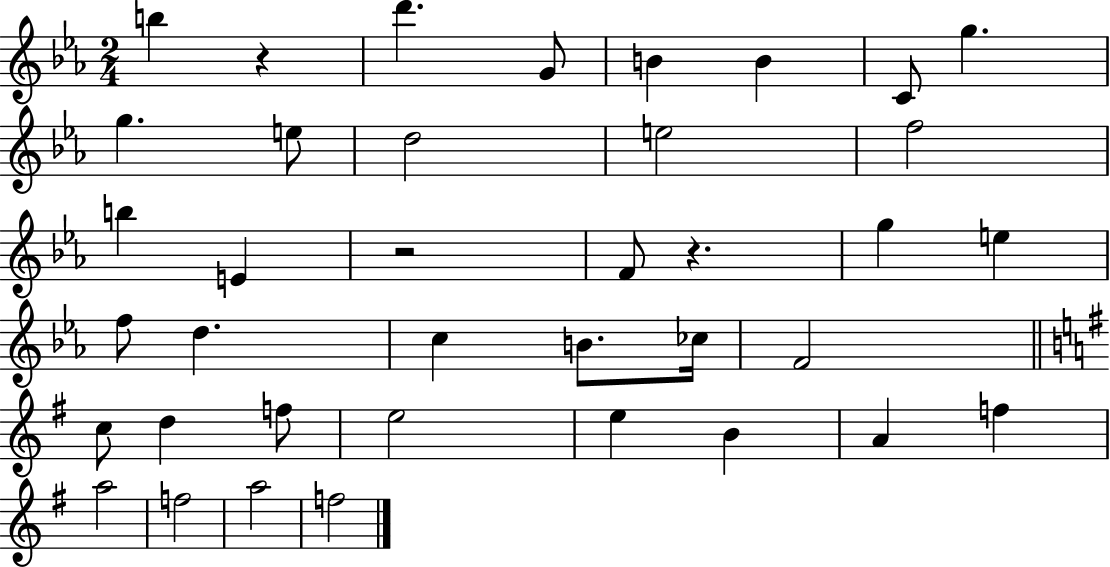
{
  \clef treble
  \numericTimeSignature
  \time 2/4
  \key ees \major
  b''4 r4 | d'''4. g'8 | b'4 b'4 | c'8 g''4. | \break g''4. e''8 | d''2 | e''2 | f''2 | \break b''4 e'4 | r2 | f'8 r4. | g''4 e''4 | \break f''8 d''4. | c''4 b'8. ces''16 | f'2 | \bar "||" \break \key e \minor c''8 d''4 f''8 | e''2 | e''4 b'4 | a'4 f''4 | \break a''2 | f''2 | a''2 | f''2 | \break \bar "|."
}